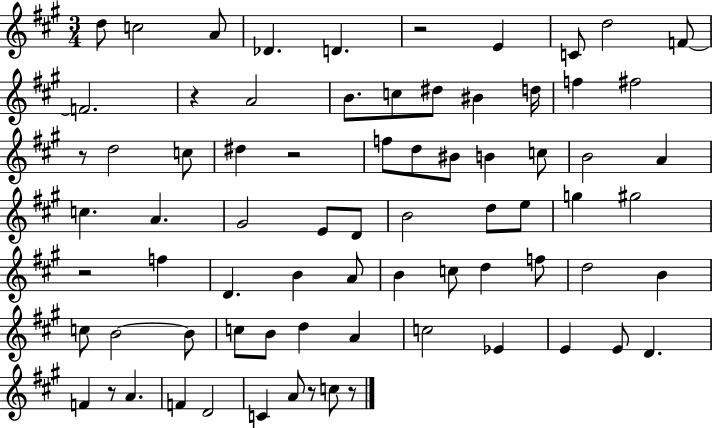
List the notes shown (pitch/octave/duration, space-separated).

D5/e C5/h A4/e Db4/q. D4/q. R/h E4/q C4/e D5/h F4/e F4/h. R/q A4/h B4/e. C5/e D#5/e B#4/q D5/s F5/q F#5/h R/e D5/h C5/e D#5/q R/h F5/e D5/e B#4/e B4/q C5/e B4/h A4/q C5/q. A4/q. G#4/h E4/e D4/e B4/h D5/e E5/e G5/q G#5/h R/h F5/q D4/q. B4/q A4/e B4/q C5/e D5/q F5/e D5/h B4/q C5/e B4/h B4/e C5/e B4/e D5/q A4/q C5/h Eb4/q E4/q E4/e D4/q. F4/q R/e A4/q. F4/q D4/h C4/q A4/e R/e C5/e R/e